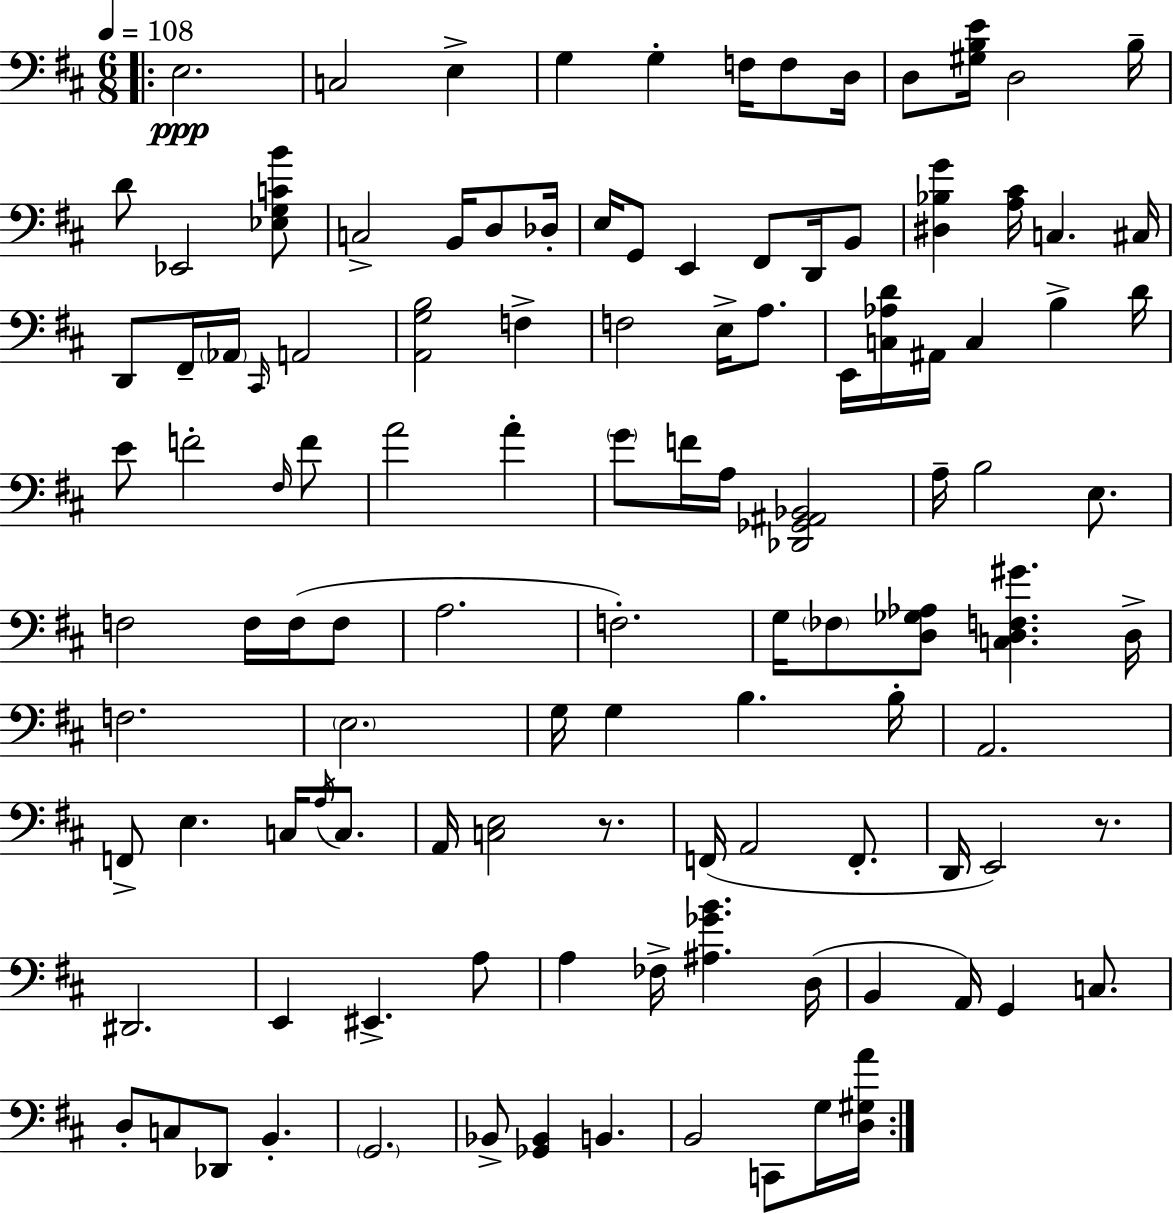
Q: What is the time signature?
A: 6/8